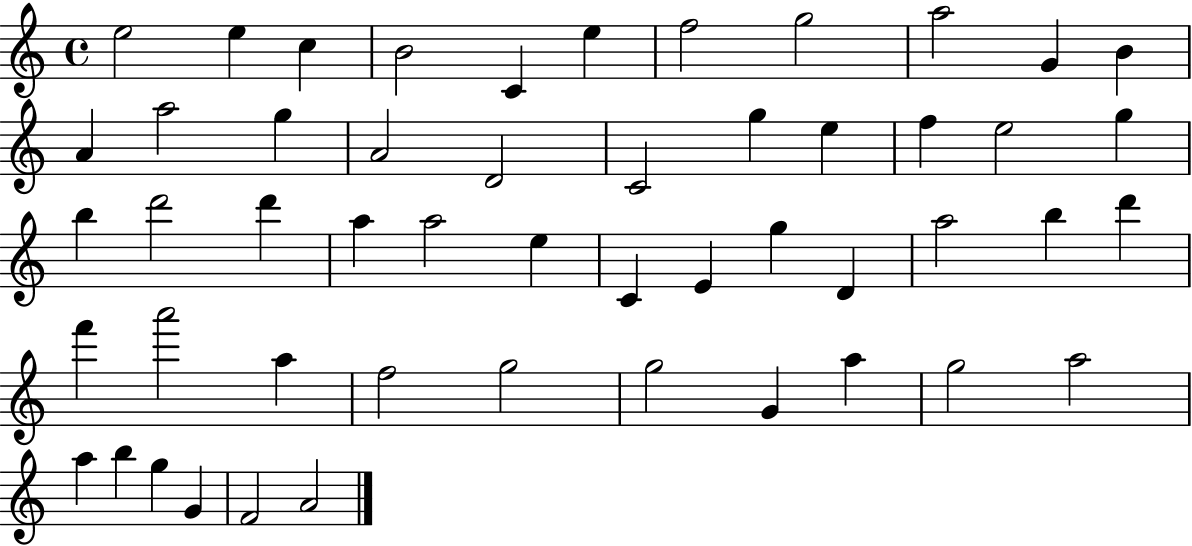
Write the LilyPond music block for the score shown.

{
  \clef treble
  \time 4/4
  \defaultTimeSignature
  \key c \major
  e''2 e''4 c''4 | b'2 c'4 e''4 | f''2 g''2 | a''2 g'4 b'4 | \break a'4 a''2 g''4 | a'2 d'2 | c'2 g''4 e''4 | f''4 e''2 g''4 | \break b''4 d'''2 d'''4 | a''4 a''2 e''4 | c'4 e'4 g''4 d'4 | a''2 b''4 d'''4 | \break f'''4 a'''2 a''4 | f''2 g''2 | g''2 g'4 a''4 | g''2 a''2 | \break a''4 b''4 g''4 g'4 | f'2 a'2 | \bar "|."
}